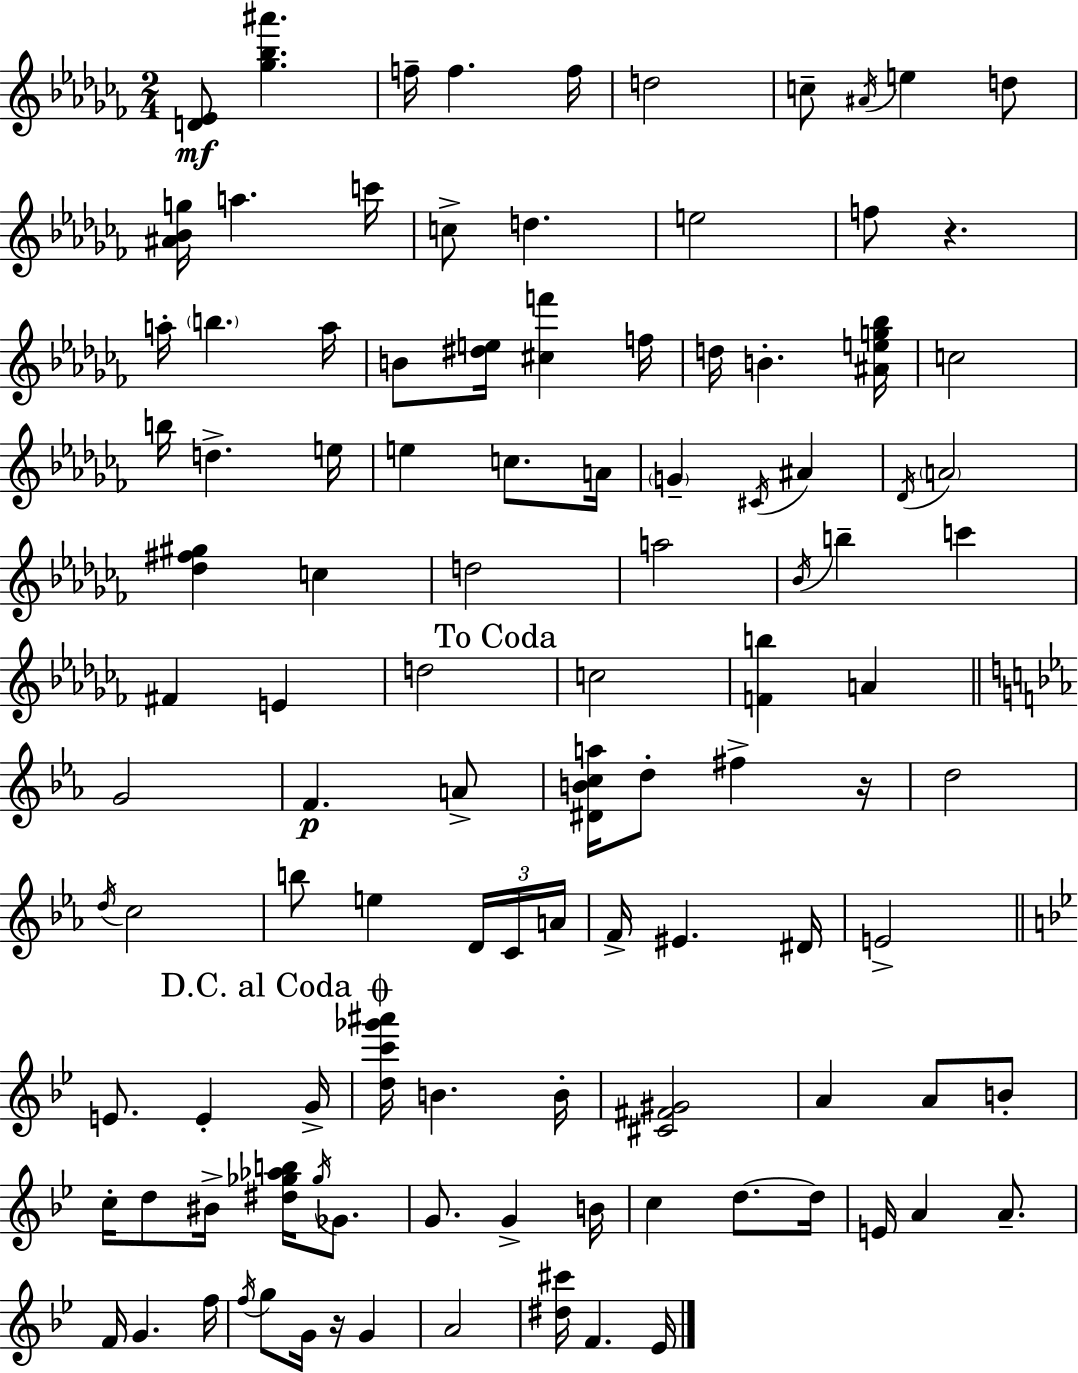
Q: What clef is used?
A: treble